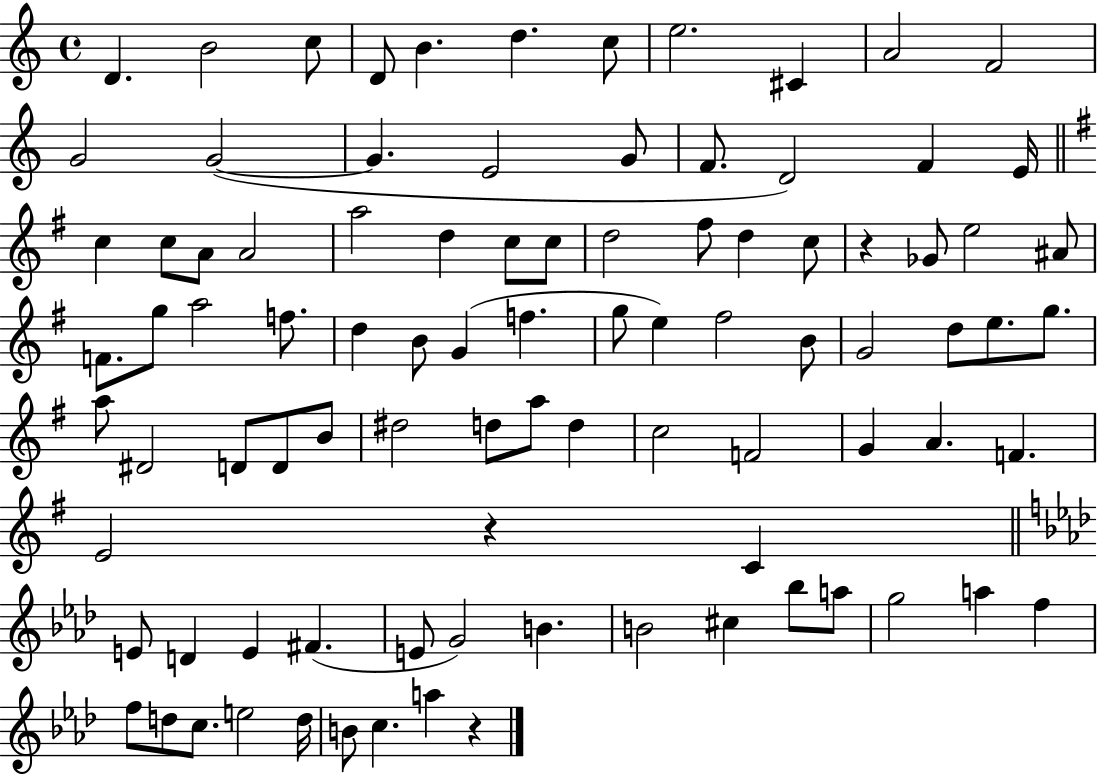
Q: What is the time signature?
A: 4/4